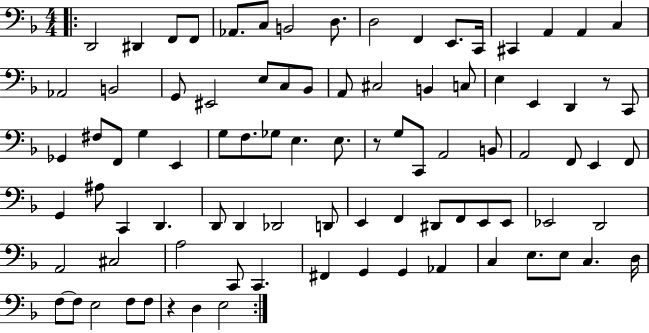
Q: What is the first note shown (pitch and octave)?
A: D2